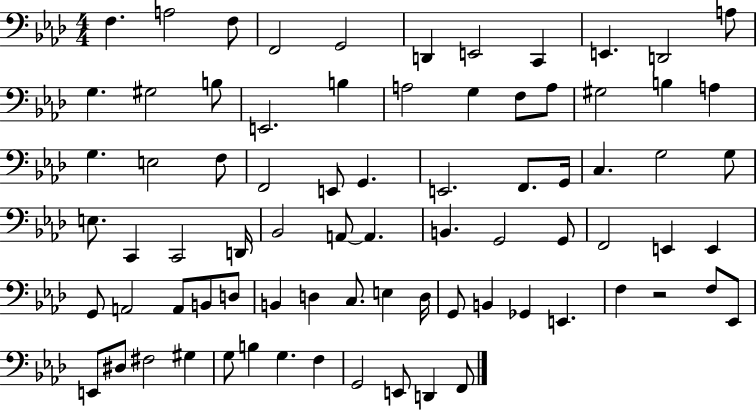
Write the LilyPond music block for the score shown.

{
  \clef bass
  \numericTimeSignature
  \time 4/4
  \key aes \major
  f4. a2 f8 | f,2 g,2 | d,4 e,2 c,4 | e,4. d,2 a8 | \break g4. gis2 b8 | e,2. b4 | a2 g4 f8 a8 | gis2 b4 a4 | \break g4. e2 f8 | f,2 e,8 g,4. | e,2. f,8. g,16 | c4. g2 g8 | \break e8. c,4 c,2 d,16 | bes,2 a,8~ a,4. | b,4. g,2 g,8 | f,2 e,4 e,4 | \break g,8 a,2 a,8 b,8 d8 | b,4 d4 c8. e4 d16 | g,8 b,4 ges,4 e,4. | f4 r2 f8 ees,8 | \break e,8 dis8 fis2 gis4 | g8 b4 g4. f4 | g,2 e,8 d,4 f,8 | \bar "|."
}